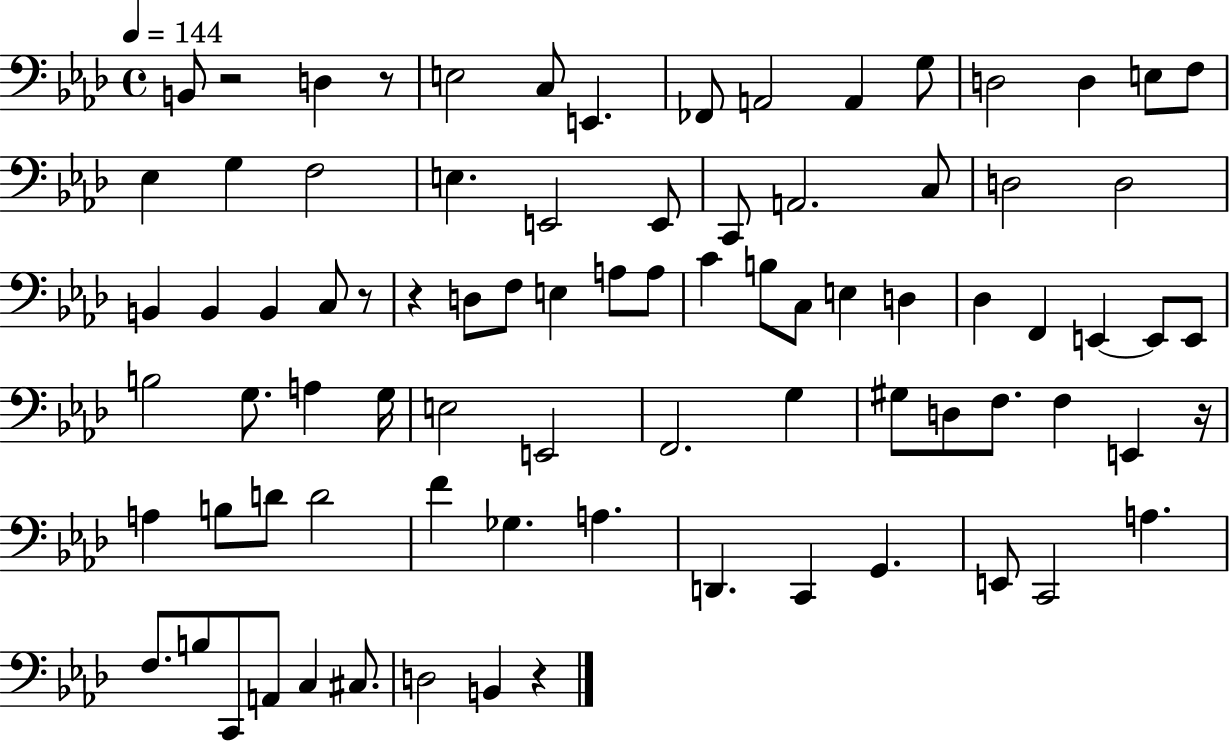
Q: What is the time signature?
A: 4/4